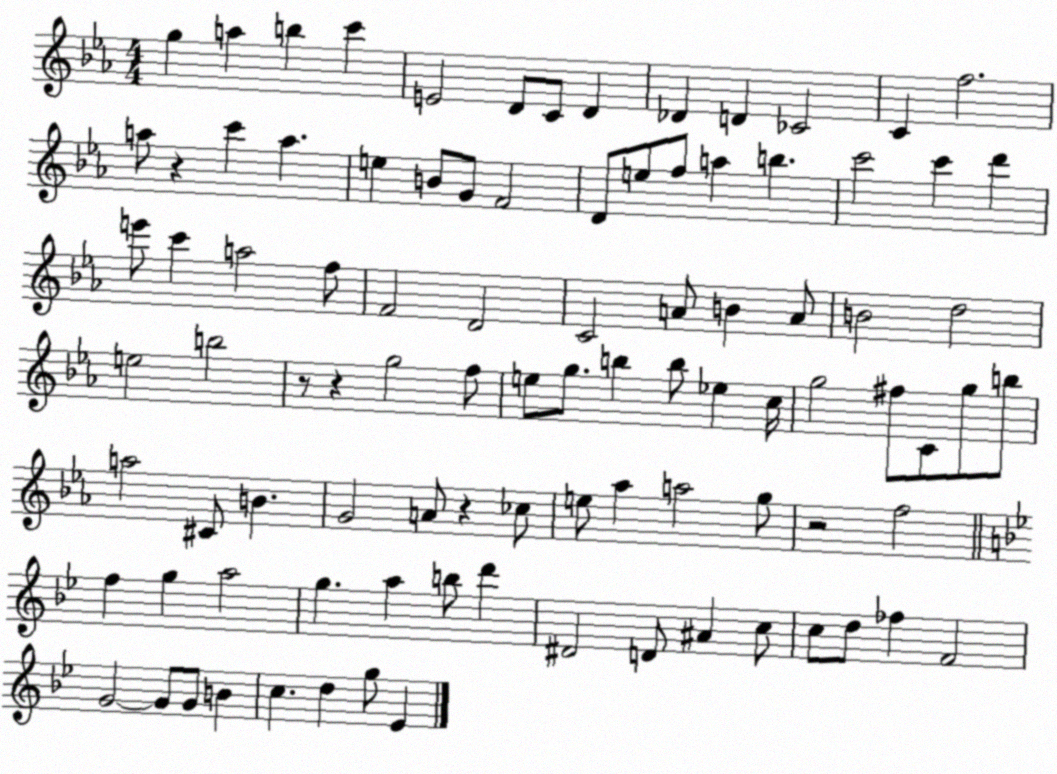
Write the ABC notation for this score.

X:1
T:
M:4/4
L:1/8
K:Eb
g2 =a2 =b2 c'2 | =E4 D C D2 | _D2 =D2 _C4 | C2 f6 |
=a z2 c'2 =a3 | =e2 =B G F4 | D =e f =a2 =b3 | c'4 c'2 d'2 |
=e' c'2 =a4 f | F4 D4 | C4 =A =B2 =A | =B4 d4 |
=e4 =b4 | z z2 g4 f | =e g3/2 =b2 =b _e2 c/2 | g4 ^f C g =b |
=a4 ^C =B3 | G4 =A z2 _c | =e a2 =a4 g | z4 f4 ||
K:Bb
f2 g2 a4 | g3 a2 =b d'2 | ^D4 =D ^A2 c | c d _f2 =F4 |
G4- G G =B2 | c3 d2 g E2 |]